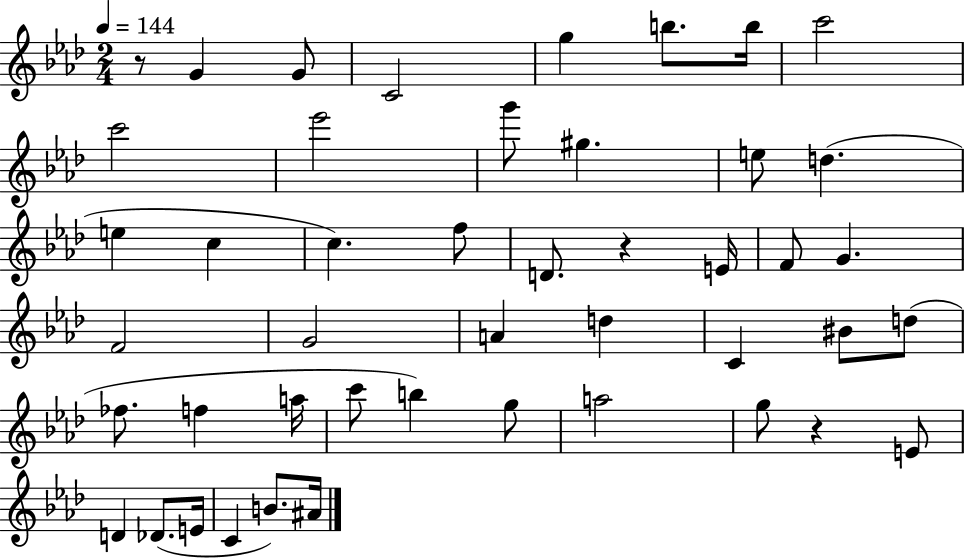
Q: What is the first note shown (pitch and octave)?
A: G4